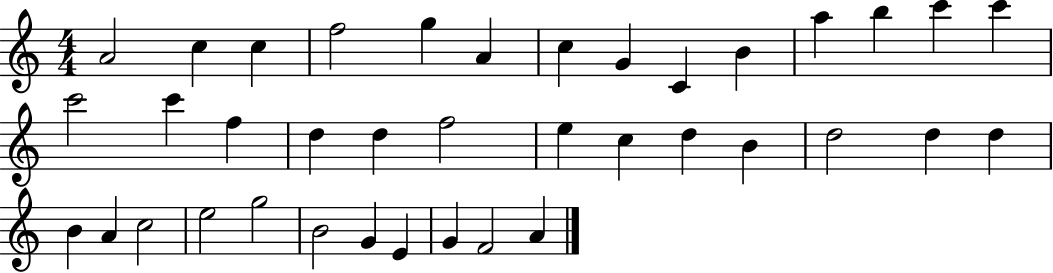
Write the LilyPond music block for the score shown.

{
  \clef treble
  \numericTimeSignature
  \time 4/4
  \key c \major
  a'2 c''4 c''4 | f''2 g''4 a'4 | c''4 g'4 c'4 b'4 | a''4 b''4 c'''4 c'''4 | \break c'''2 c'''4 f''4 | d''4 d''4 f''2 | e''4 c''4 d''4 b'4 | d''2 d''4 d''4 | \break b'4 a'4 c''2 | e''2 g''2 | b'2 g'4 e'4 | g'4 f'2 a'4 | \break \bar "|."
}